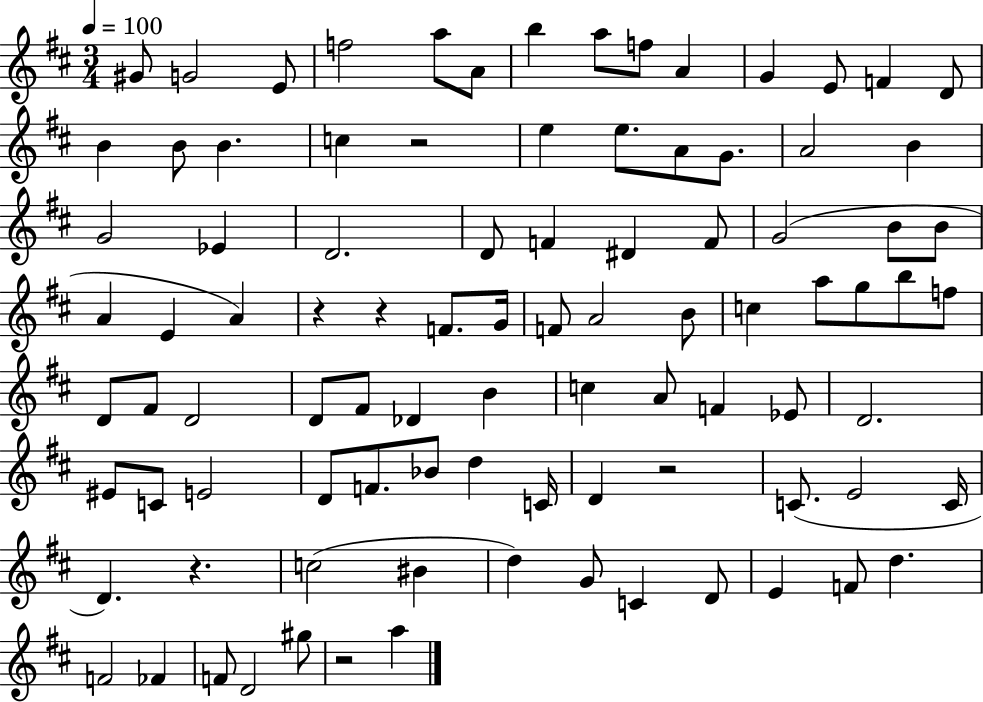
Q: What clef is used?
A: treble